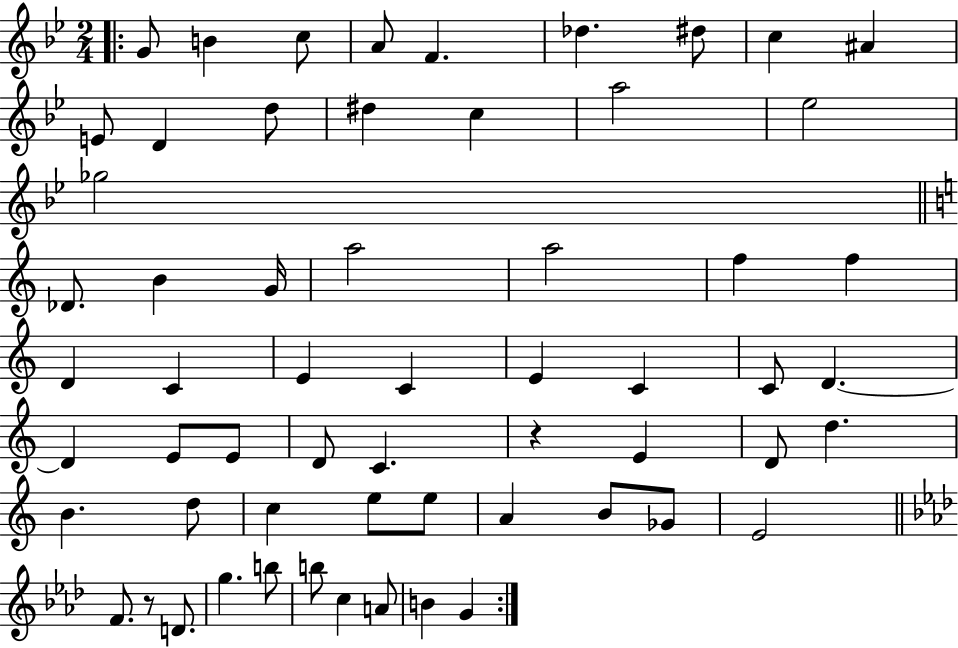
{
  \clef treble
  \numericTimeSignature
  \time 2/4
  \key bes \major
  \repeat volta 2 { \bar ".|:" g'8 b'4 c''8 | a'8 f'4. | des''4. dis''8 | c''4 ais'4 | \break e'8 d'4 d''8 | dis''4 c''4 | a''2 | ees''2 | \break ges''2 | \bar "||" \break \key a \minor des'8. b'4 g'16 | a''2 | a''2 | f''4 f''4 | \break d'4 c'4 | e'4 c'4 | e'4 c'4 | c'8 d'4.~ | \break d'4 e'8 e'8 | d'8 c'4. | r4 e'4 | d'8 d''4. | \break b'4. d''8 | c''4 e''8 e''8 | a'4 b'8 ges'8 | e'2 | \break \bar "||" \break \key aes \major f'8. r8 d'8. | g''4. b''8 | b''8 c''4 a'8 | b'4 g'4 | \break }
}